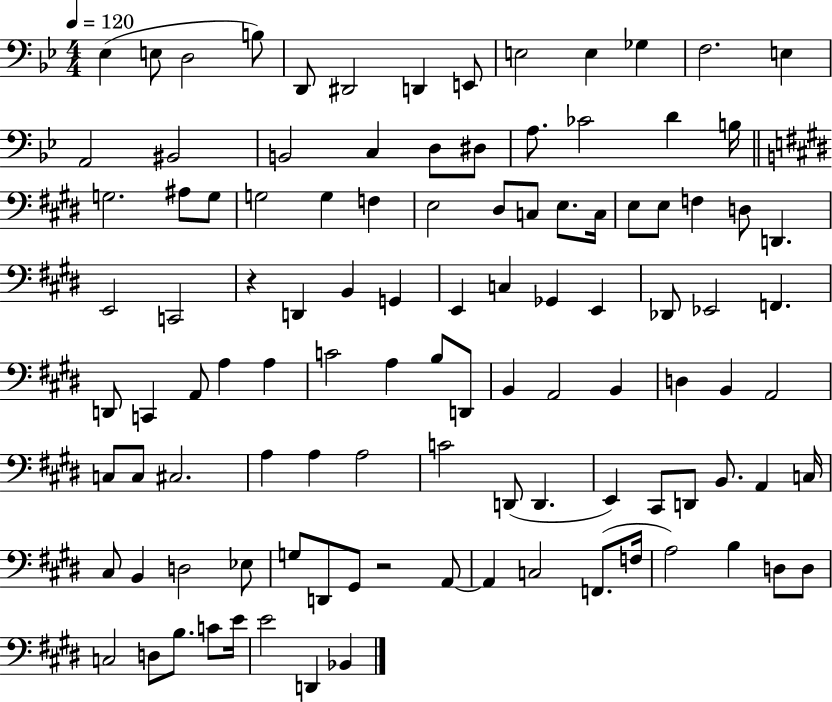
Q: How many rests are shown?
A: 2